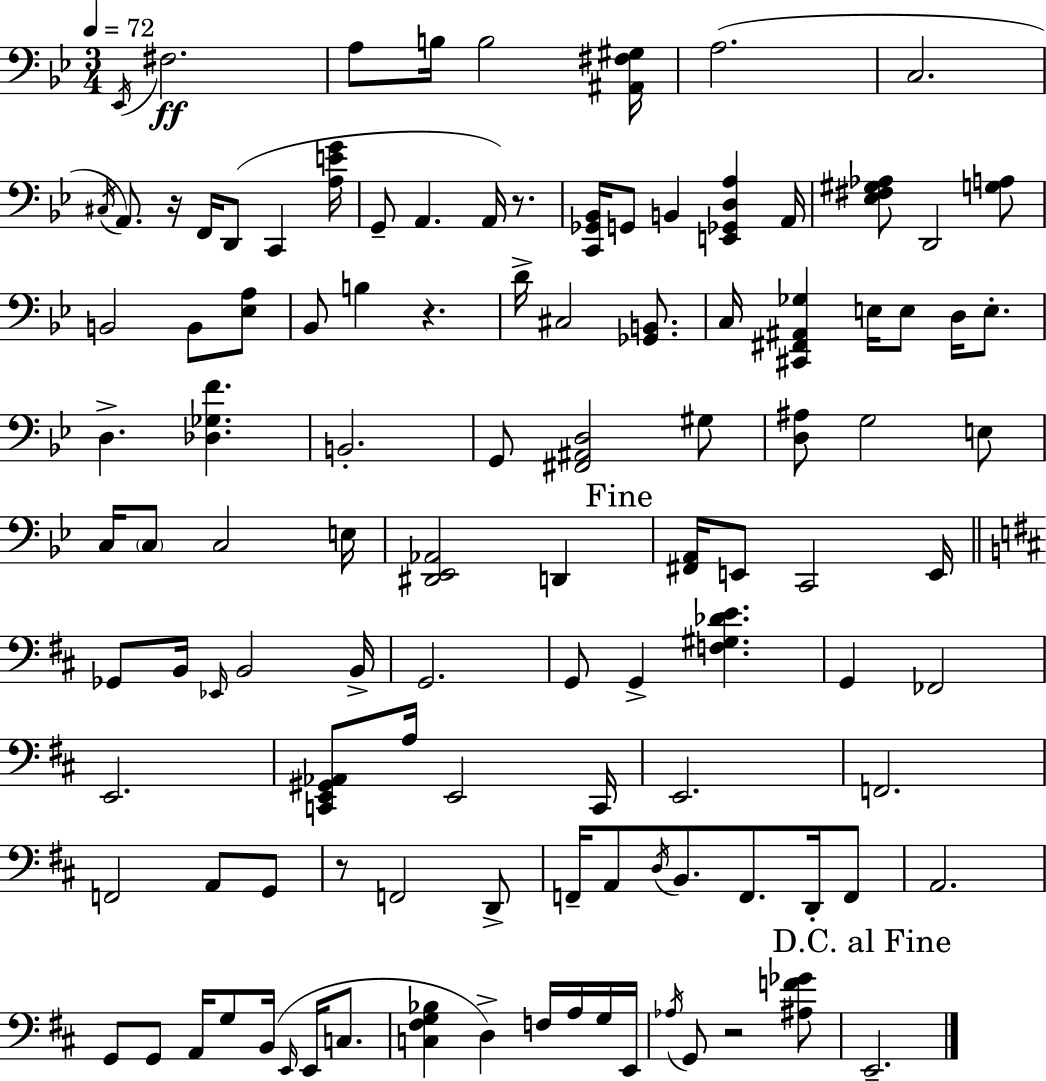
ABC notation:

X:1
T:
M:3/4
L:1/8
Q:1/4=72
K:Gm clef=bass
{/E,,/2} !ff!^F,6 | A, =B,/2 =B,4 [^A,,^F,^G,]/2 | (A,6 | C,6 |
{/^C,/2} A,,3/2) z/2 F,,/2 (D,, =C,,2 [A,=EG]/2 | !tenuto!G,, A,,3 A,,/2) z3/2 | [C,,_G,,B,,]/2 =G,, =B,,2 [=E,,_G,,D,A,]2 A,,/2 | [E,^F,^G,_A,] D,,4 [=G,=A,] |
=B,,4 =B,, [E,A,] | B,, =B,2 z3 | !accent!D/2 ^C,4 [_G,,=B,,]3/2 | C,/2 [^C,,^F,,^A,,_G,]2 =E,/2 =E, D,/2 .=E,3/2 |
!accent!D,3 [_D,_G,F]3 | .=B,,6 | G,, [^F,,^A,,D,]4 ^G, | [D,^A,] G,4 =E, |
C,/2 C, C,4 =E,/2 | [^D,,E,,_A,,]4 =D,,2 "^Fine"| [^F,,A,,]/2 =E,, C,,4 =E,,/2 ||
K:D clef=bass
_G,, B,,/2 {_E,,/2} B,,4 !accent!B,,/2 | G,,6 | G,, !accent!G,,2 [=F,^G,_DE]3 | G,,2 _F,,4 |
E,,6 | [=C,,E,,^G,,_A,,] =A,/2 E,,4 =C,,/2 | E,,6 | =F,,6 |
=F,,4 A,, G,, | z =F,,4 !accent!D,, | !tenuto!=F,,/2 A,, {/D,/2} B,,3/2 =F,,3/2 .D,,/2 =F,, | A,,6 |
G,, G,, A,,/2 G, (B,,/2 {E,,/2} E,,/2 =C,3/2 | [=C,F,G,_B,]2 !accent!D,2) =F,/2 A,/2 G,/2 E,,/2 | {/_A,/2} G,, z4 [^A,=F_G] | !tenuto!E,,6 "^D.C. al Fine"|]